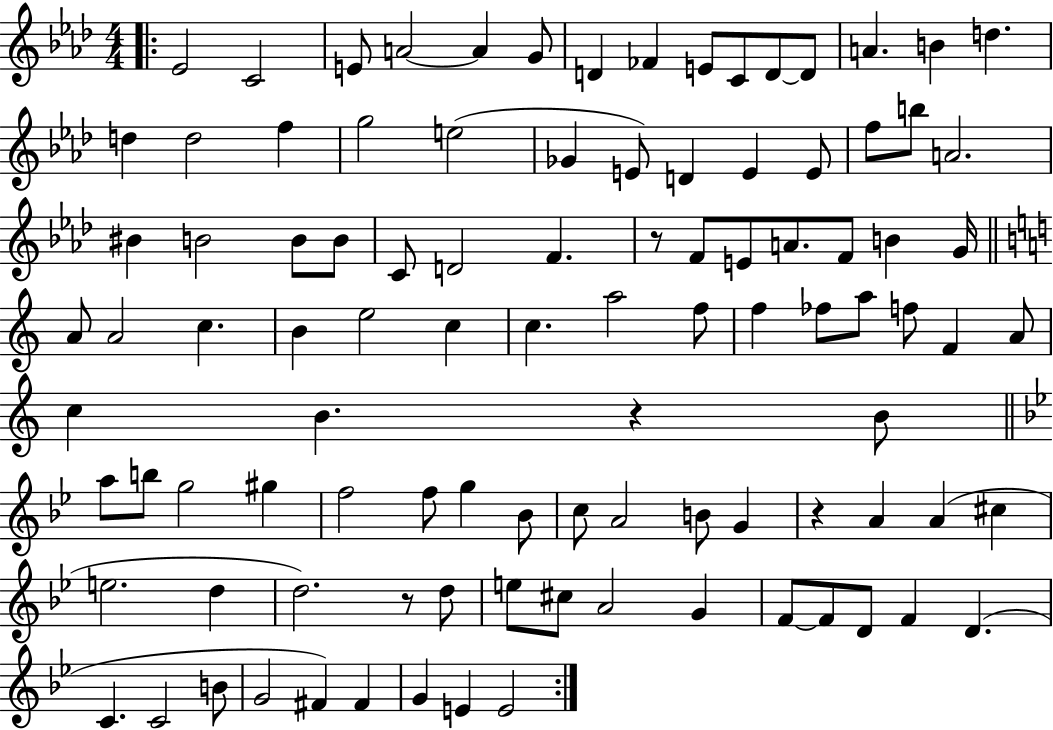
Eb4/h C4/h E4/e A4/h A4/q G4/e D4/q Fb4/q E4/e C4/e D4/e D4/e A4/q. B4/q D5/q. D5/q D5/h F5/q G5/h E5/h Gb4/q E4/e D4/q E4/q E4/e F5/e B5/e A4/h. B#4/q B4/h B4/e B4/e C4/e D4/h F4/q. R/e F4/e E4/e A4/e. F4/e B4/q G4/s A4/e A4/h C5/q. B4/q E5/h C5/q C5/q. A5/h F5/e F5/q Fb5/e A5/e F5/e F4/q A4/e C5/q B4/q. R/q B4/e A5/e B5/e G5/h G#5/q F5/h F5/e G5/q Bb4/e C5/e A4/h B4/e G4/q R/q A4/q A4/q C#5/q E5/h. D5/q D5/h. R/e D5/e E5/e C#5/e A4/h G4/q F4/e F4/e D4/e F4/q D4/q. C4/q. C4/h B4/e G4/h F#4/q F#4/q G4/q E4/q E4/h